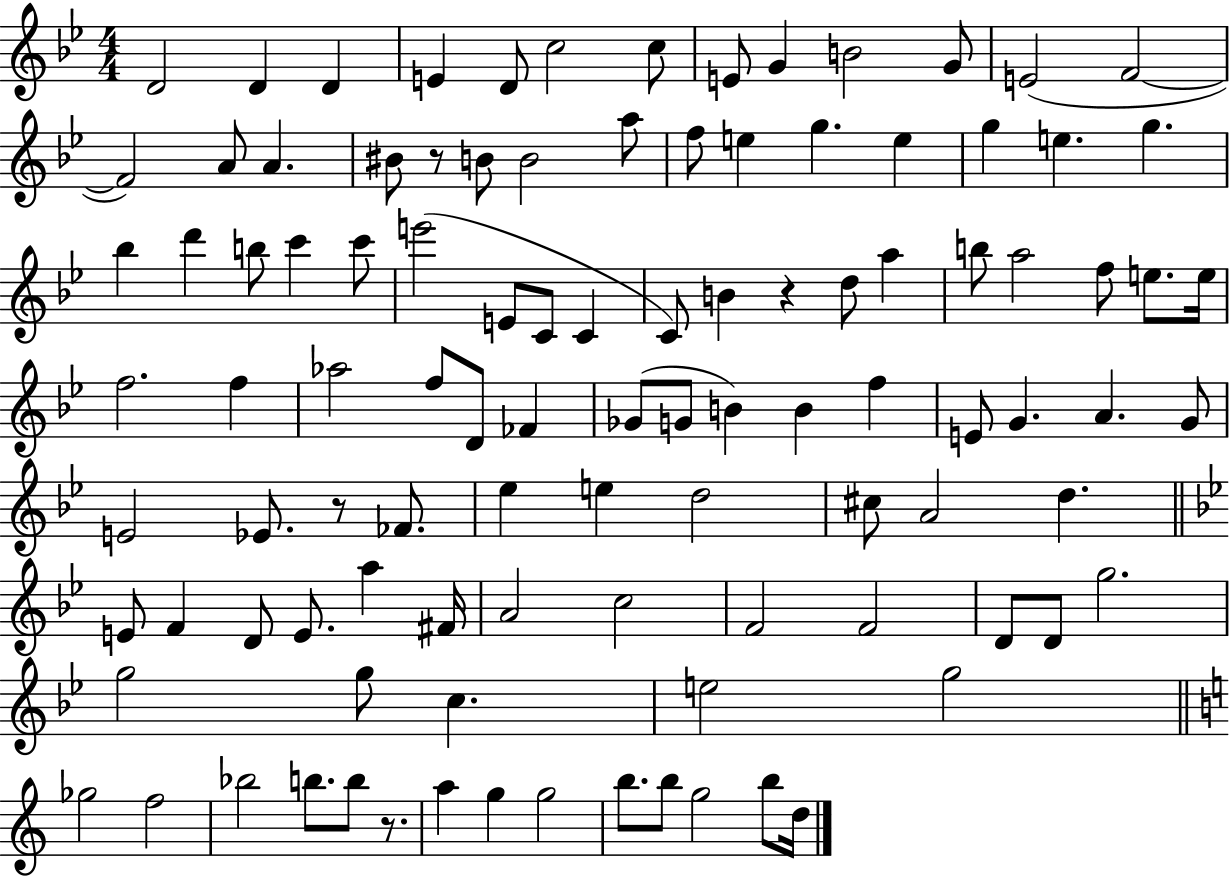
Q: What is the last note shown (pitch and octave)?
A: D5